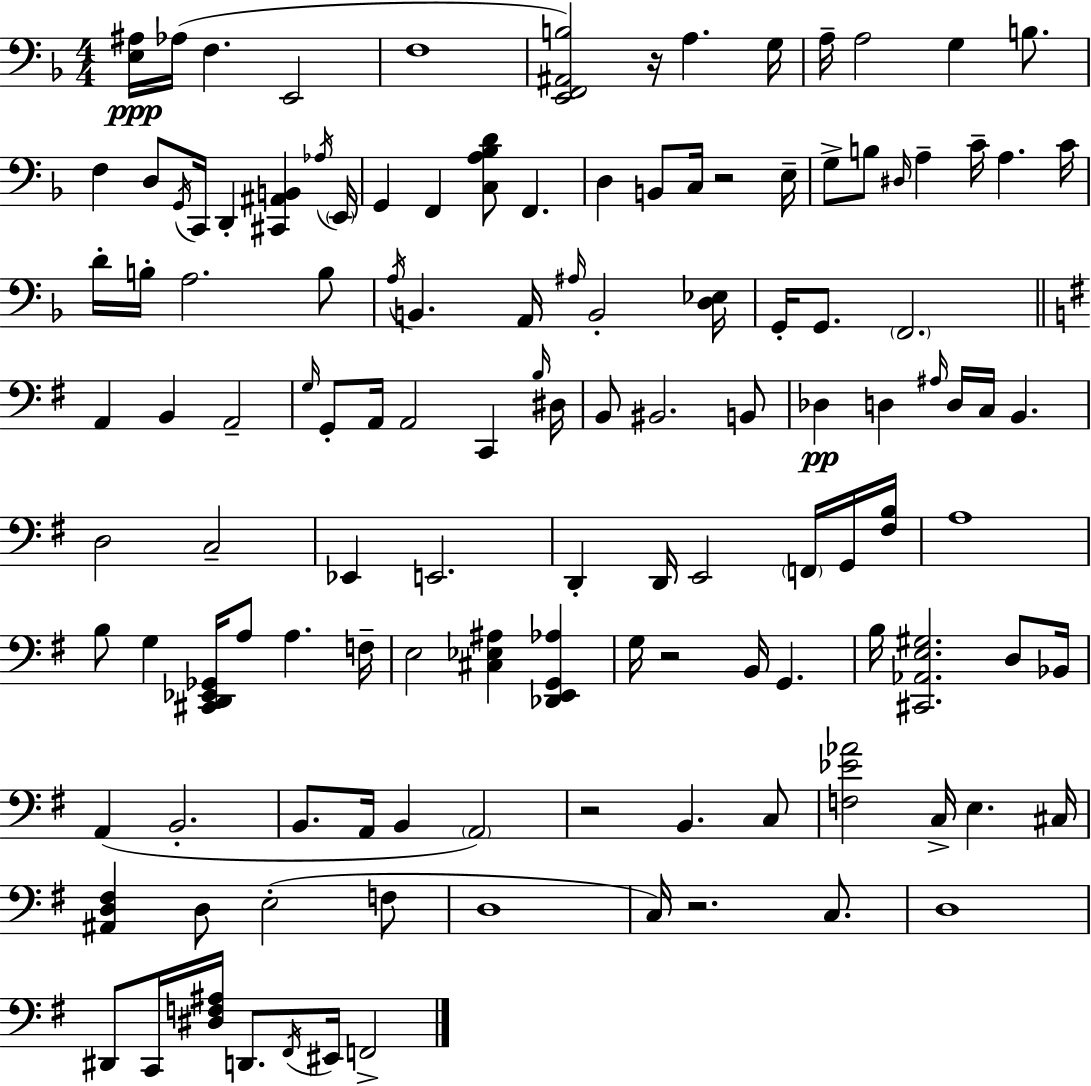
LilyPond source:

{
  \clef bass
  \numericTimeSignature
  \time 4/4
  \key d \minor
  <e ais>16\ppp aes16( f4. e,2 | f1 | <e, f, ais, b>2) r16 a4. g16 | a16-- a2 g4 b8. | \break f4 d8 \acciaccatura { g,16 } c,16 d,4-. <cis, ais, b,>4 \acciaccatura { aes16 } \parenthesize e,16 | g,4 f,4 <c a bes d'>8 f,4. | d4 b,8 c16 r2 e16-- | g8-> b8 \grace { dis16 } a4-- c'16-- a4. c'16 | \break d'16-. b16-. a2. b8 | \acciaccatura { a16 } b,4. a,16 \grace { ais16 } b,2-. <d ees>16 | g,16-. g,8. \parenthesize f,2. | \bar "||" \break \key g \major a,4 b,4 a,2-- | \grace { g16 } g,8-. a,16 a,2 c,4 \grace { b16 } dis16 | b,8 bis,2. b,8 | des4\pp d4 \grace { ais16 } d16 c16 b,4. | \break d2 c2-- | ees,4 e,2. | d,4-. d,16 e,2 \parenthesize f,16 g,16 <fis b>16 | a1 | \break b8 g4 <cis, d, ees, ges,>16 a8 a4. f16-- | e2 <cis ees ais>4 <des, e, g, aes>4 | g16 r2 b,16 g,4. | b16 <cis, aes, e gis>2. d8 bes,16 | \break a,4( b,2.-. | b,8. a,16 b,4 \parenthesize a,2) | r2 b,4. c8 | <f ees' aes'>2 c16-> e4. cis16 | \break <ais, d fis>4 d8 e2-.( f8 | d1 | c16) r2. c8. | d1 | \break dis,8 c,16 <dis f ais>16 d,8. \acciaccatura { fis,16 } eis,16 f,2-> | \bar "|."
}